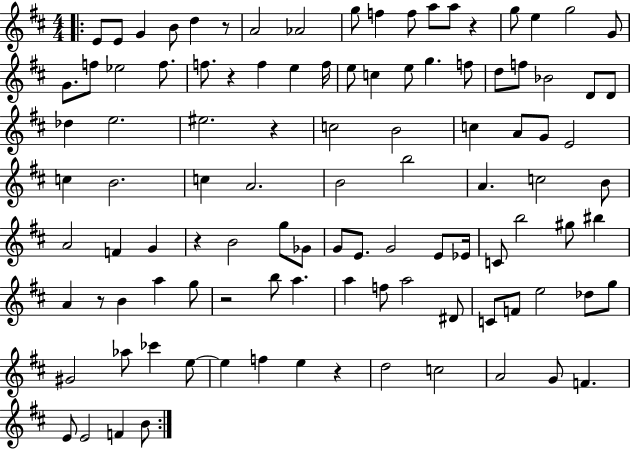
X:1
T:
M:4/4
L:1/8
K:D
|: E E G2 B d2 z | A4 _A4 | g =f2 =f a a z2 | g e2 g4 G |
G3/2 =f _e4 =f3/2 | =f3/2 z2 =f2 e2 =f/2 | e =c2 e g3 =f | d =f _B4 D D |
_d2 e6 | ^e6 z2 | =c4 B4 | =c2 A G E4 |
=c2 B6 | =c2 A6 | B4 b4 | A3 =c4 B |
A4 =F2 G2 | z2 B4 g _G | G E3/2 G4 E _E/2 | =C b4 ^g ^b2 |
A2 z B2 a2 g | z4 b a3 | a2 =f a4 ^D | =C =F e4 _d g |
^G4 _a _c'2 e- | e2 =f2 e2 z2 | d4 =c4 | A4 G =F3 |
E E4 =F2 B :|